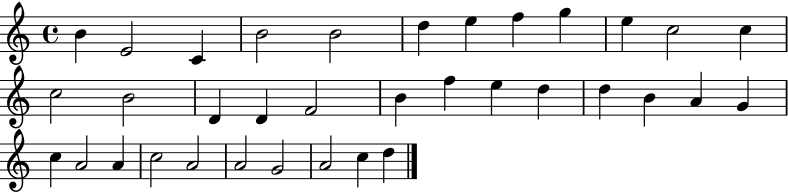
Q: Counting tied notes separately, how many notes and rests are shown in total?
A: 35